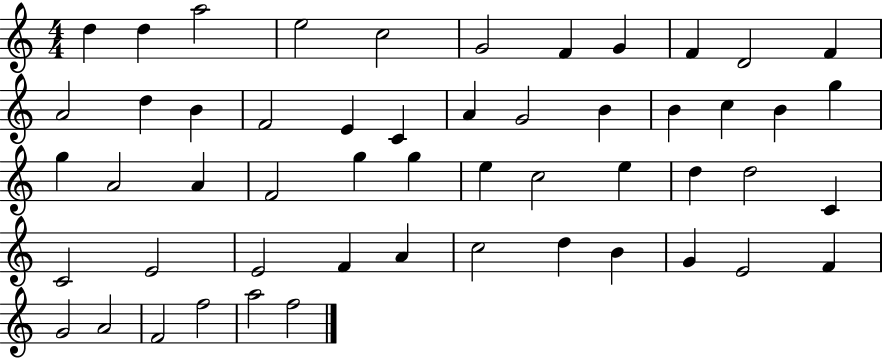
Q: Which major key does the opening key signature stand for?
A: C major